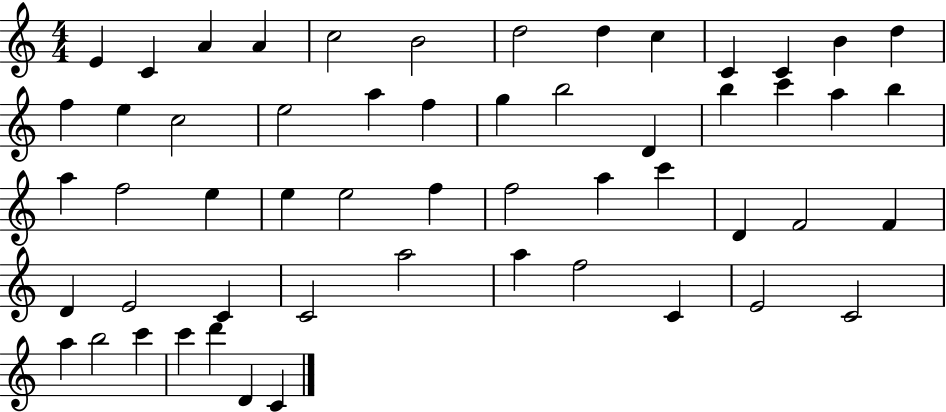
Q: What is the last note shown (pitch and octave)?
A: C4